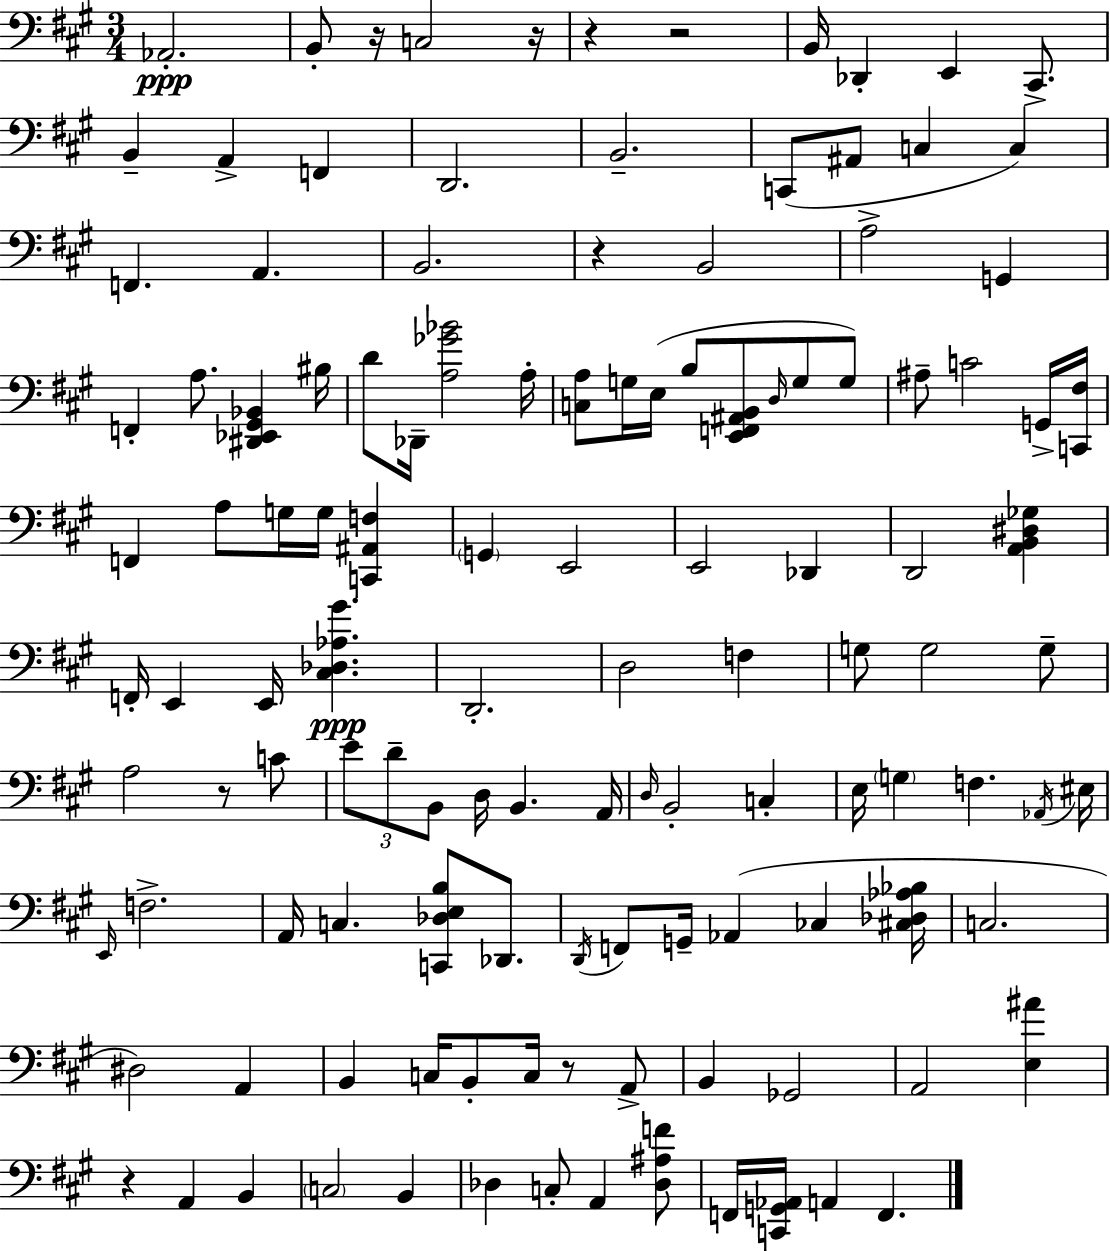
{
  \clef bass
  \numericTimeSignature
  \time 3/4
  \key a \major
  aes,2.-.\ppp | b,8-. r16 c2 r16 | r4 r2 | b,16 des,4-. e,4 cis,8.-> | \break b,4-- a,4-> f,4 | d,2. | b,2.-- | c,8( ais,8 c4 c4) | \break f,4. a,4. | b,2. | r4 b,2 | a2-> g,4 | \break f,4-. a8. <dis, ees, gis, bes,>4 bis16 | d'8 des,16-- <a ges' bes'>2 a16-. | <c a>8 g16 e16( b8 <e, f, ais, b,>8 \grace { d16 } g8 g8) | ais8-- c'2 g,16-> <c, fis>16 | \break f,4 a8 g16 g16 <c, ais, f>4 | \parenthesize g,4 e,2 | e,2 des,4 | d,2 <a, b, dis ges>4 | \break f,16-. e,4 e,16 <cis des aes gis'>4.\ppp | d,2.-. | d2 f4 | g8 g2 g8-- | \break a2 r8 c'8 | \tuplet 3/2 { e'8 d'8-- b,8 } d16 b,4. a,16 | \grace { d16 } b,2-. c4-. | e16 \parenthesize g4 f4. \acciaccatura { aes,16 } eis16 | \break \grace { e,16 } f2.-> | a,16 c4. <c, des e b>8 des,8. | \acciaccatura { d,16 } f,8 g,16-- aes,4( ces4 <cis des aes bes>16 | c2. | \break dis2) a,4 | b,4 c16 b,8-. c16 r8 a,8-> | b,4 ges,2 | a,2 <e ais'>4 | \break r4 a,4 b,4 | \parenthesize c2 b,4 | des4 c8-. a,4 <des ais f'>8 | f,16 <c, g, aes,>16 a,4 f,4. | \break \bar "|."
}